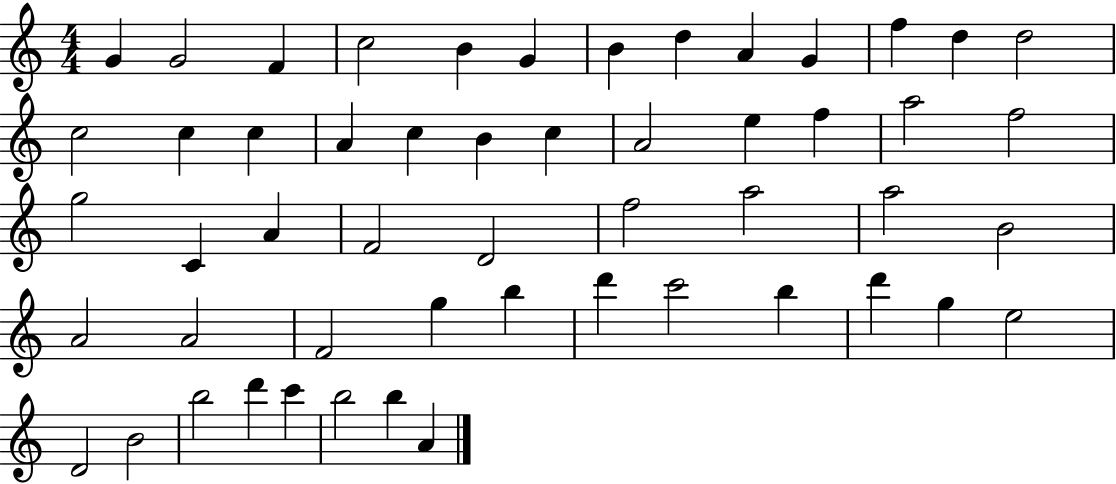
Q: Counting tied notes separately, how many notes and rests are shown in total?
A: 53